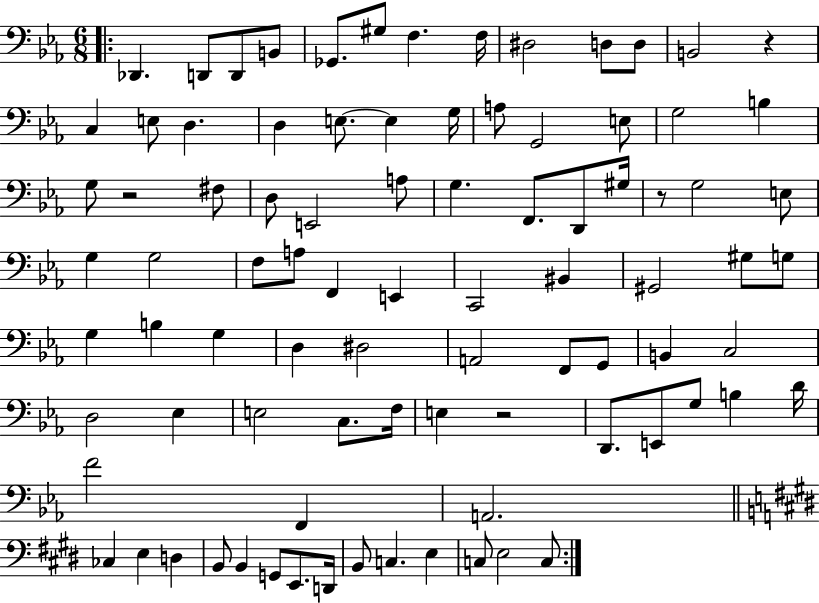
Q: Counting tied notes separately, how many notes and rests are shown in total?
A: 88